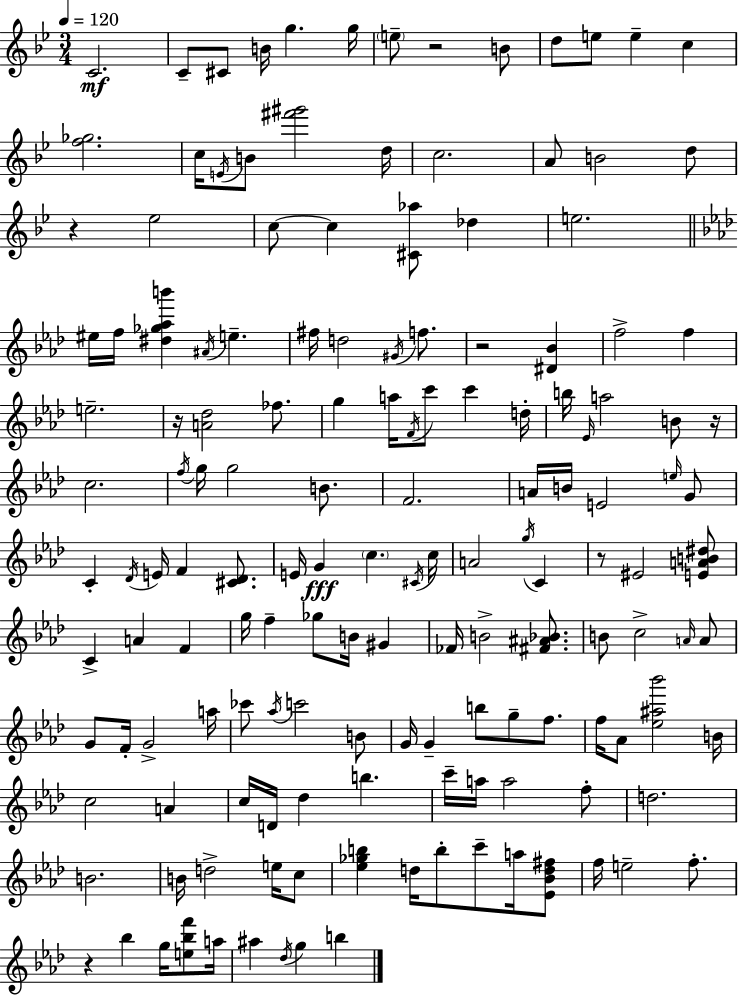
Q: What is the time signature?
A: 3/4